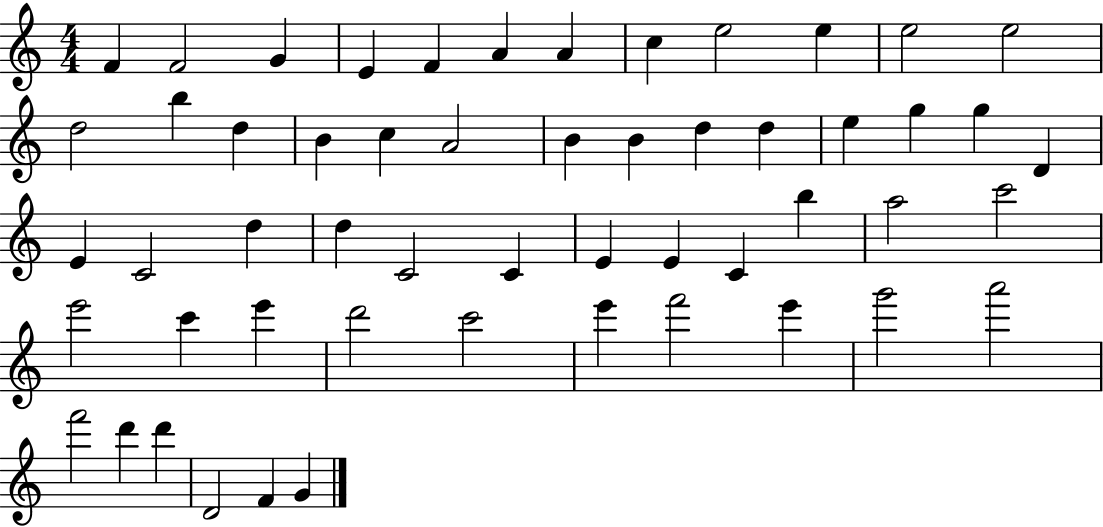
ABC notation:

X:1
T:
M:4/4
L:1/8
K:C
F2 F4 G2 | E2 F2 A2 A2 | c2 e4 e2 | e4 e4 |
d4 b2 d2 | B2 c2 A4 | B2 B2 d2 d2 | e2 g2 g2 D2 |
E2 C4 d2 | d2 C4 C2 | E2 E2 C2 b2 | a4 c'4 |
e'4 c'2 e'2 | d'4 c'4 | e'2 f'4 e'2 | g'4 a'4 |
f'4 d'2 d'2 | D4 F2 G2 |]